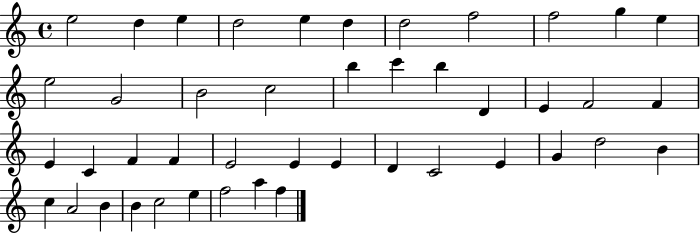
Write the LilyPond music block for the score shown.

{
  \clef treble
  \time 4/4
  \defaultTimeSignature
  \key c \major
  e''2 d''4 e''4 | d''2 e''4 d''4 | d''2 f''2 | f''2 g''4 e''4 | \break e''2 g'2 | b'2 c''2 | b''4 c'''4 b''4 d'4 | e'4 f'2 f'4 | \break e'4 c'4 f'4 f'4 | e'2 e'4 e'4 | d'4 c'2 e'4 | g'4 d''2 b'4 | \break c''4 a'2 b'4 | b'4 c''2 e''4 | f''2 a''4 f''4 | \bar "|."
}